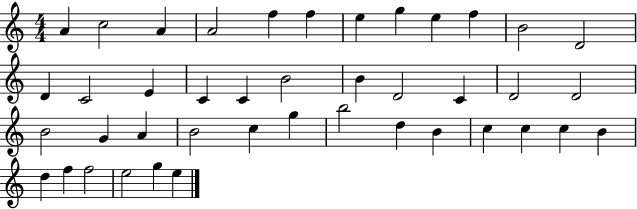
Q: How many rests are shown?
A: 0